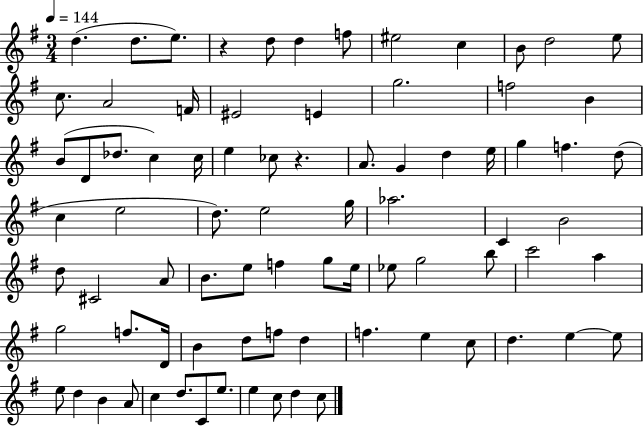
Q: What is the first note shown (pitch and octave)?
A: D5